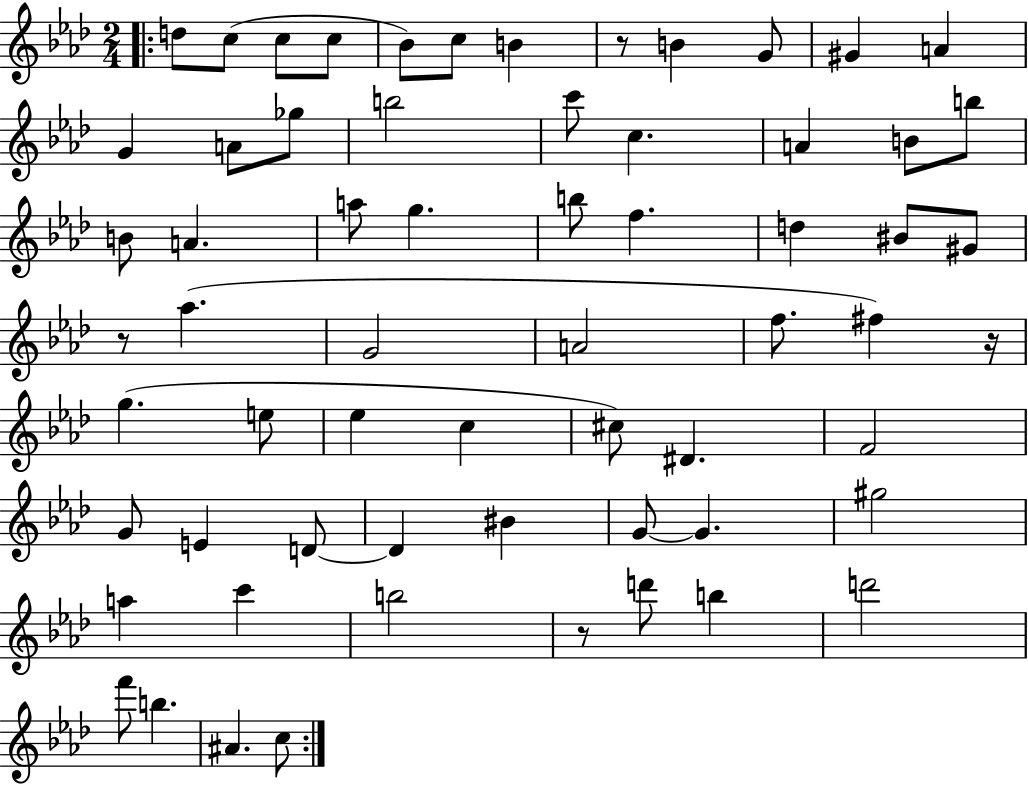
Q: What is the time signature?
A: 2/4